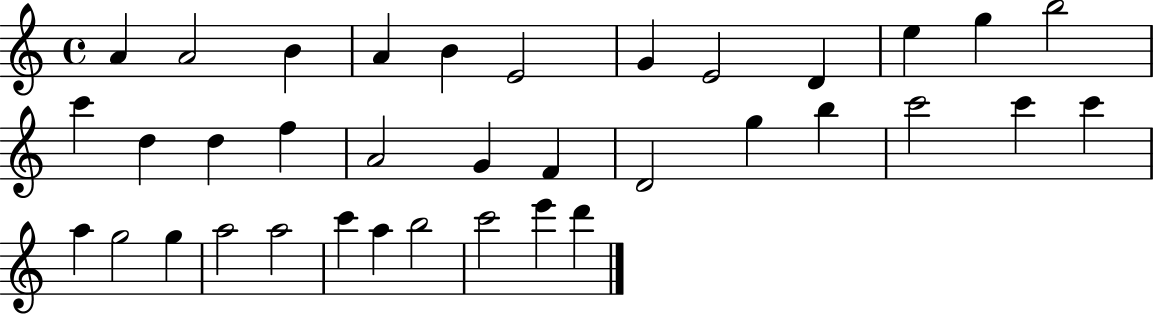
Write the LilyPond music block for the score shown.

{
  \clef treble
  \time 4/4
  \defaultTimeSignature
  \key c \major
  a'4 a'2 b'4 | a'4 b'4 e'2 | g'4 e'2 d'4 | e''4 g''4 b''2 | \break c'''4 d''4 d''4 f''4 | a'2 g'4 f'4 | d'2 g''4 b''4 | c'''2 c'''4 c'''4 | \break a''4 g''2 g''4 | a''2 a''2 | c'''4 a''4 b''2 | c'''2 e'''4 d'''4 | \break \bar "|."
}